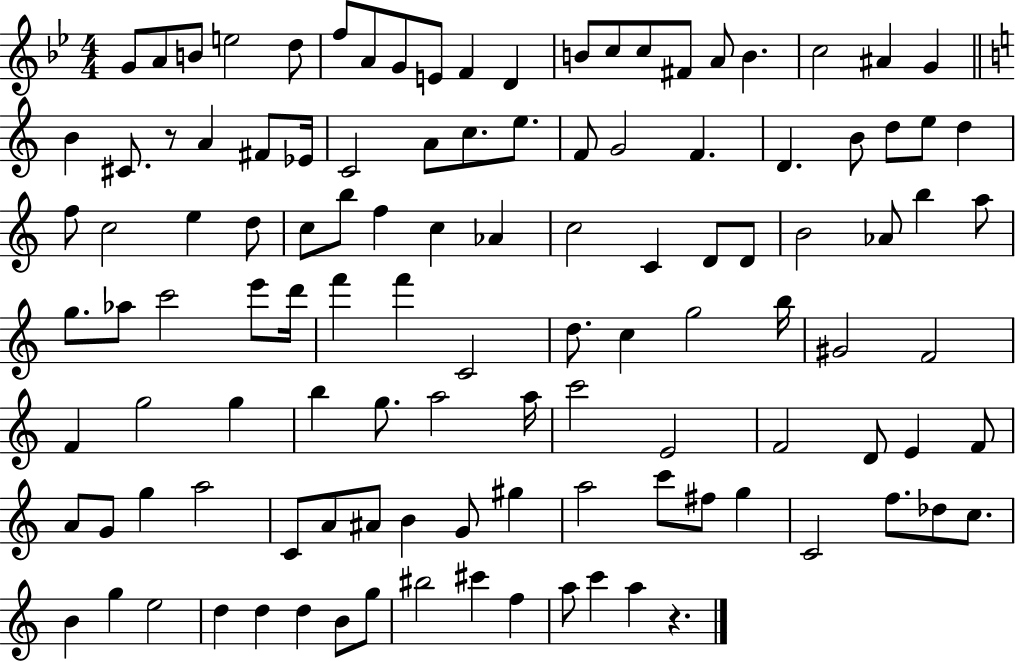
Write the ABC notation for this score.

X:1
T:
M:4/4
L:1/8
K:Bb
G A =B =e4 d | f A G =E F2 D2 | =B c c ^F A =B3 | c4 ^A2 G2 ||
K:C
B2 ^C3/2 z A2 ^F _E/2 | C4 A c3/2 e3/2 | F G4 F3 | D3 B d e d2 |
f c4 e2 d | c b f2 c2 _A2 | c4 C2 D D | B4 _A b2 =a |
g3/2 _a c'4 e' d'/2 | f'2 f'2 C4 | d3/2 c2 g4 b/2 | ^G4 F4 |
F2 g4 g2 | b2 g3/2 a4 a/2 | c'4 E4 | F4 D E2 F |
A G g2 a4 | C A ^A B2 G ^g2 | a4 c' ^f g2 | C4 f3/2 _d c3/2 |
B2 g2 e4 | d2 d2 d2 B g | ^b4 ^c'2 f2 | a c'2 a2 z3 |]